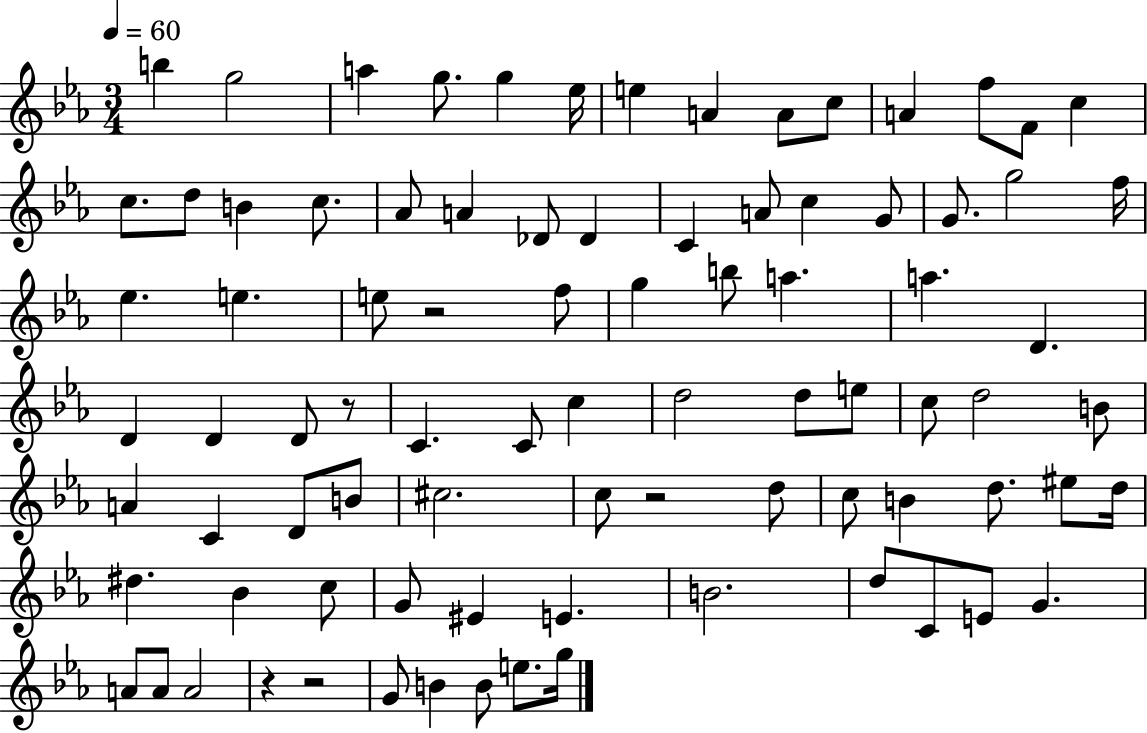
{
  \clef treble
  \numericTimeSignature
  \time 3/4
  \key ees \major
  \tempo 4 = 60
  b''4 g''2 | a''4 g''8. g''4 ees''16 | e''4 a'4 a'8 c''8 | a'4 f''8 f'8 c''4 | \break c''8. d''8 b'4 c''8. | aes'8 a'4 des'8 des'4 | c'4 a'8 c''4 g'8 | g'8. g''2 f''16 | \break ees''4. e''4. | e''8 r2 f''8 | g''4 b''8 a''4. | a''4. d'4. | \break d'4 d'4 d'8 r8 | c'4. c'8 c''4 | d''2 d''8 e''8 | c''8 d''2 b'8 | \break a'4 c'4 d'8 b'8 | cis''2. | c''8 r2 d''8 | c''8 b'4 d''8. eis''8 d''16 | \break dis''4. bes'4 c''8 | g'8 eis'4 e'4. | b'2. | d''8 c'8 e'8 g'4. | \break a'8 a'8 a'2 | r4 r2 | g'8 b'4 b'8 e''8. g''16 | \bar "|."
}